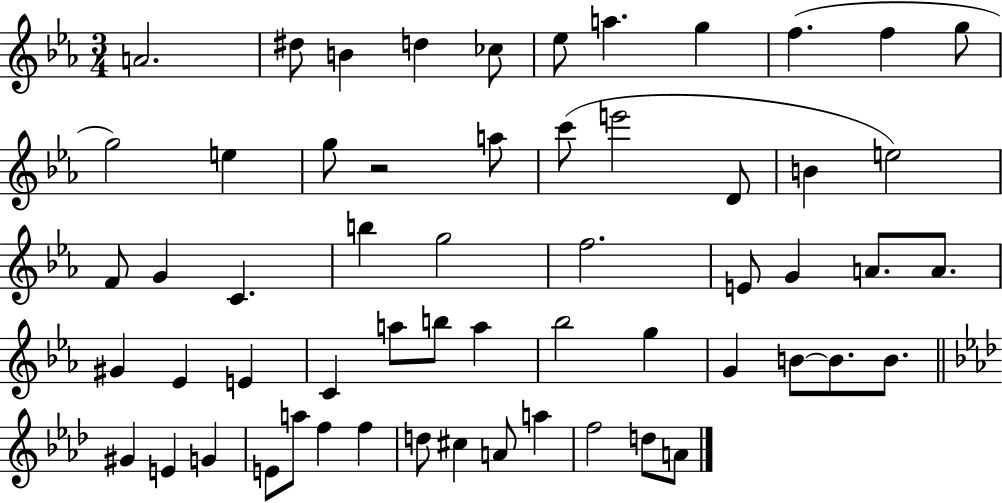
{
  \clef treble
  \numericTimeSignature
  \time 3/4
  \key ees \major
  a'2. | dis''8 b'4 d''4 ces''8 | ees''8 a''4. g''4 | f''4.( f''4 g''8 | \break g''2) e''4 | g''8 r2 a''8 | c'''8( e'''2 d'8 | b'4 e''2) | \break f'8 g'4 c'4. | b''4 g''2 | f''2. | e'8 g'4 a'8. a'8. | \break gis'4 ees'4 e'4 | c'4 a''8 b''8 a''4 | bes''2 g''4 | g'4 b'8~ b'8. b'8. | \break \bar "||" \break \key aes \major gis'4 e'4 g'4 | e'8 a''8 f''4 f''4 | d''8 cis''4 a'8 a''4 | f''2 d''8 a'8 | \break \bar "|."
}